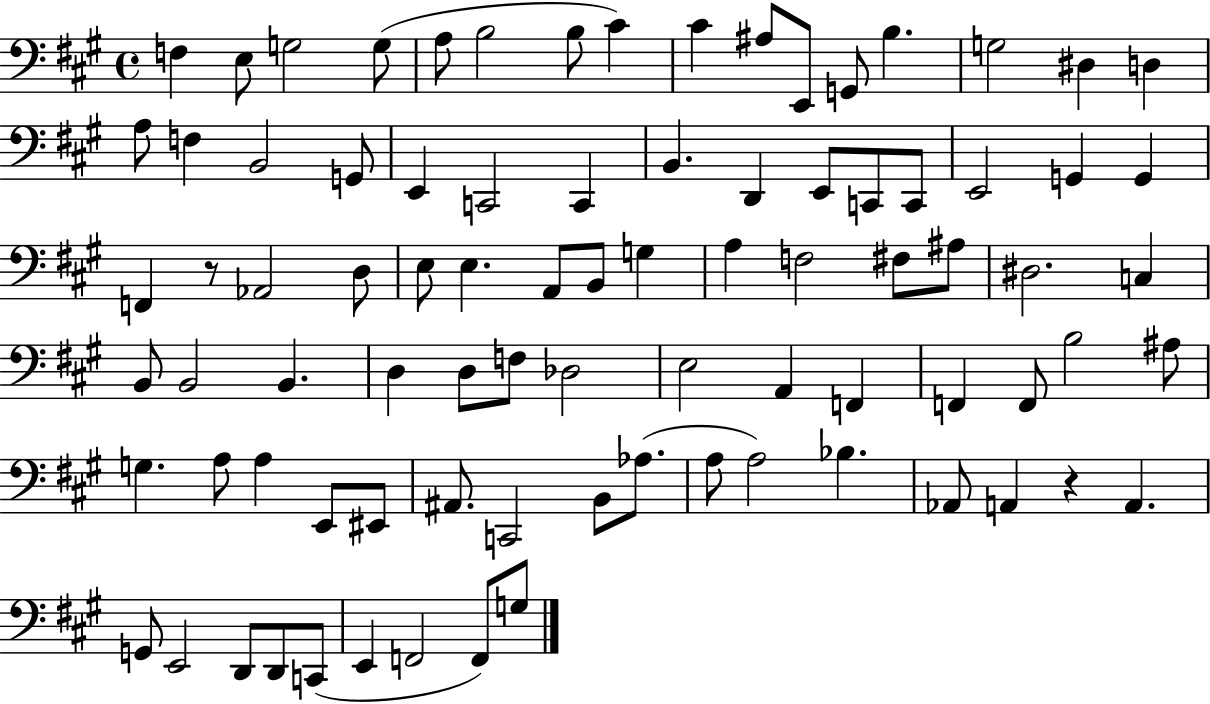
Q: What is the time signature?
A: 4/4